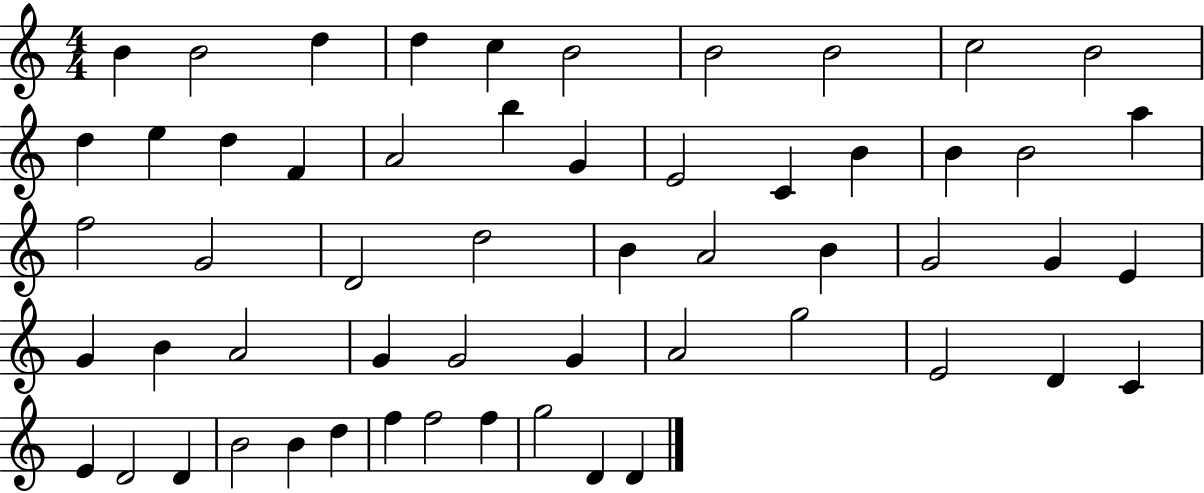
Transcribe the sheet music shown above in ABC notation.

X:1
T:
M:4/4
L:1/8
K:C
B2 B4 d2 | d2 c2 B4 | B4 B4 | c4 B4 |
d2 e2 d2 F2 | A4 b2 G2 | E4 C2 B2 | B2 B4 a2 |
f4 G4 | D4 d4 | B2 A4 B2 | G4 G2 E2 |
G2 B2 A4 | G2 G4 G2 | A4 g4 | E4 D2 C2 |
E2 D4 D2 | B4 B2 d2 | f2 f4 f2 | g4 D2 D2 |]